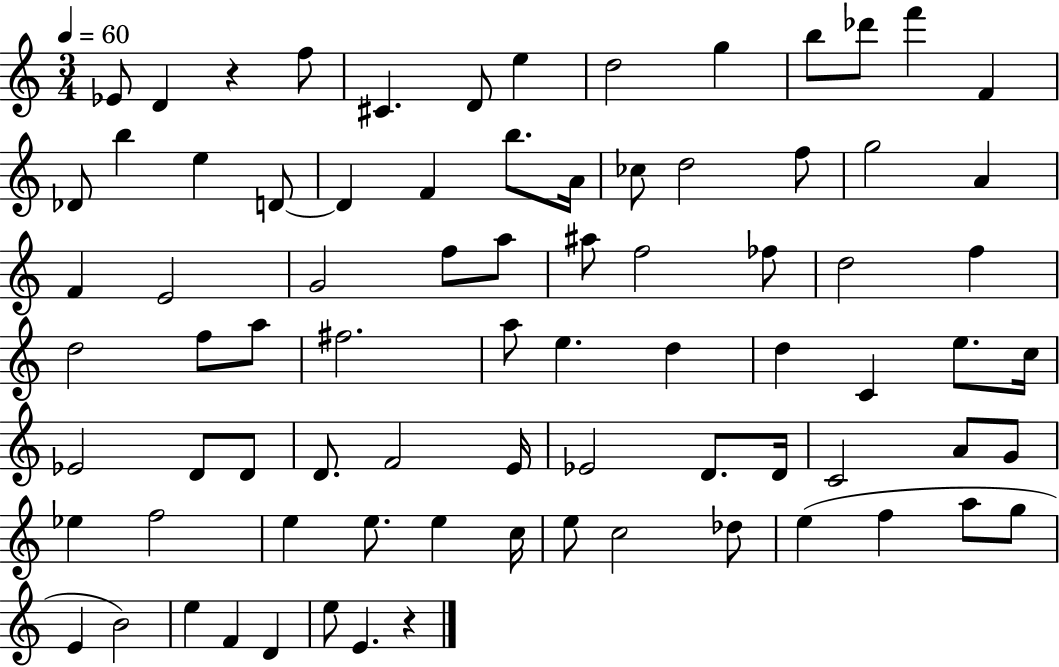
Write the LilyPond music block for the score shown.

{
  \clef treble
  \numericTimeSignature
  \time 3/4
  \key c \major
  \tempo 4 = 60
  ees'8 d'4 r4 f''8 | cis'4. d'8 e''4 | d''2 g''4 | b''8 des'''8 f'''4 f'4 | \break des'8 b''4 e''4 d'8~ | d'4 f'4 b''8. a'16 | ces''8 d''2 f''8 | g''2 a'4 | \break f'4 e'2 | g'2 f''8 a''8 | ais''8 f''2 fes''8 | d''2 f''4 | \break d''2 f''8 a''8 | fis''2. | a''8 e''4. d''4 | d''4 c'4 e''8. c''16 | \break ees'2 d'8 d'8 | d'8. f'2 e'16 | ees'2 d'8. d'16 | c'2 a'8 g'8 | \break ees''4 f''2 | e''4 e''8. e''4 c''16 | e''8 c''2 des''8 | e''4( f''4 a''8 g''8 | \break e'4 b'2) | e''4 f'4 d'4 | e''8 e'4. r4 | \bar "|."
}